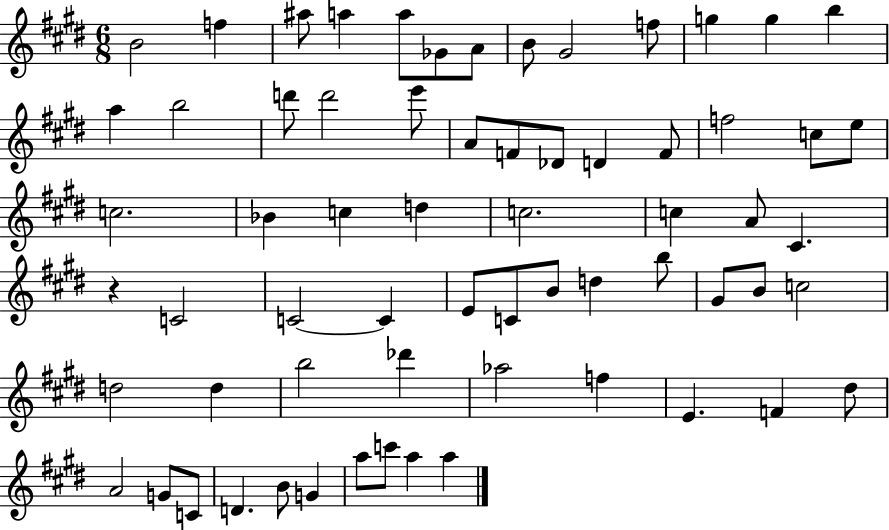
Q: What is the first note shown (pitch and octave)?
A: B4